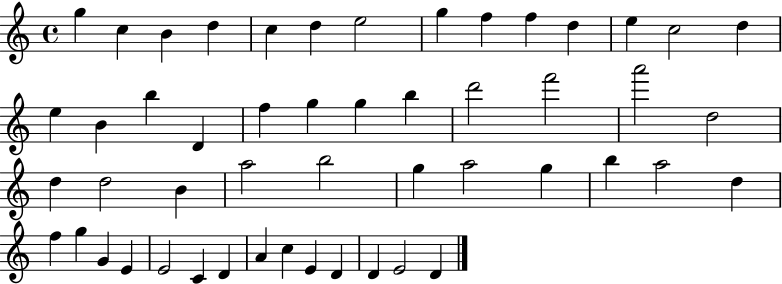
G5/q C5/q B4/q D5/q C5/q D5/q E5/h G5/q F5/q F5/q D5/q E5/q C5/h D5/q E5/q B4/q B5/q D4/q F5/q G5/q G5/q B5/q D6/h F6/h A6/h D5/h D5/q D5/h B4/q A5/h B5/h G5/q A5/h G5/q B5/q A5/h D5/q F5/q G5/q G4/q E4/q E4/h C4/q D4/q A4/q C5/q E4/q D4/q D4/q E4/h D4/q